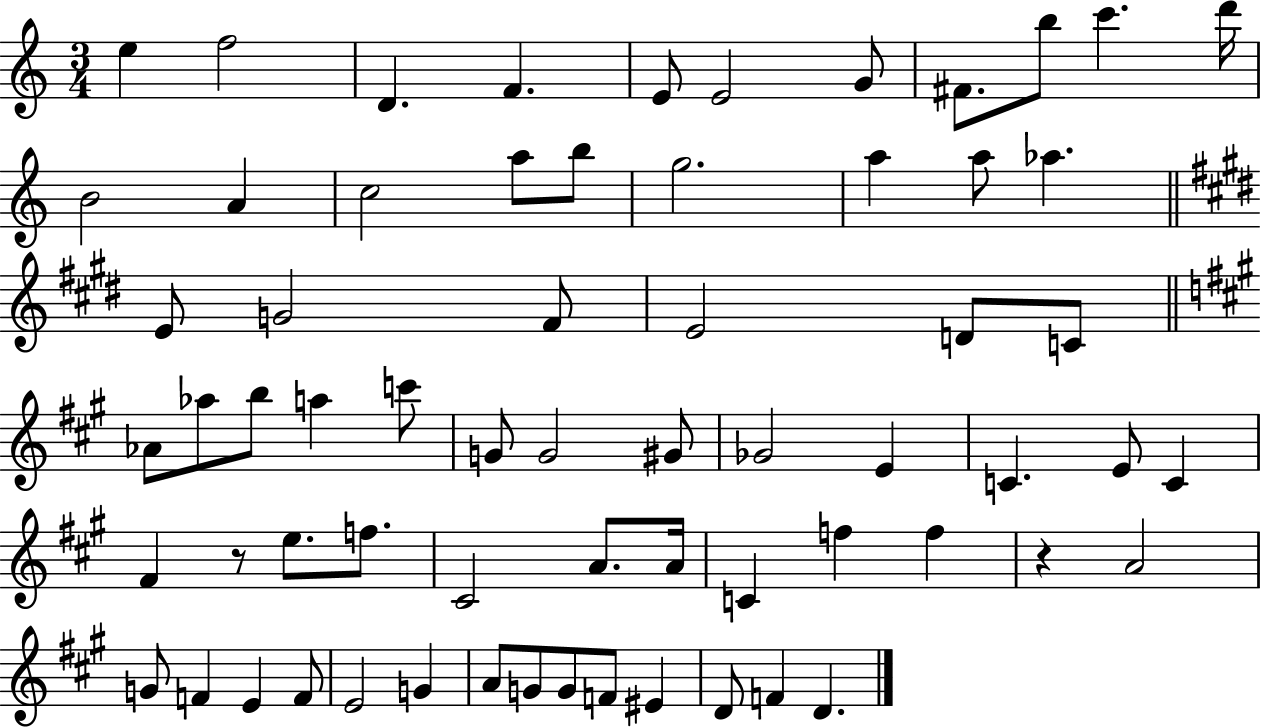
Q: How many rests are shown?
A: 2